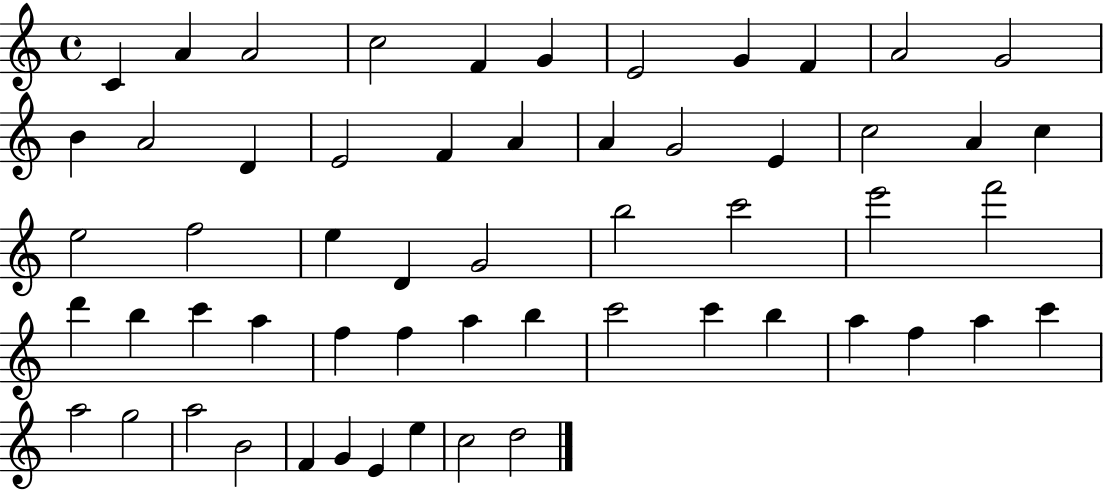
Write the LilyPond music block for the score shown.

{
  \clef treble
  \time 4/4
  \defaultTimeSignature
  \key c \major
  c'4 a'4 a'2 | c''2 f'4 g'4 | e'2 g'4 f'4 | a'2 g'2 | \break b'4 a'2 d'4 | e'2 f'4 a'4 | a'4 g'2 e'4 | c''2 a'4 c''4 | \break e''2 f''2 | e''4 d'4 g'2 | b''2 c'''2 | e'''2 f'''2 | \break d'''4 b''4 c'''4 a''4 | f''4 f''4 a''4 b''4 | c'''2 c'''4 b''4 | a''4 f''4 a''4 c'''4 | \break a''2 g''2 | a''2 b'2 | f'4 g'4 e'4 e''4 | c''2 d''2 | \break \bar "|."
}